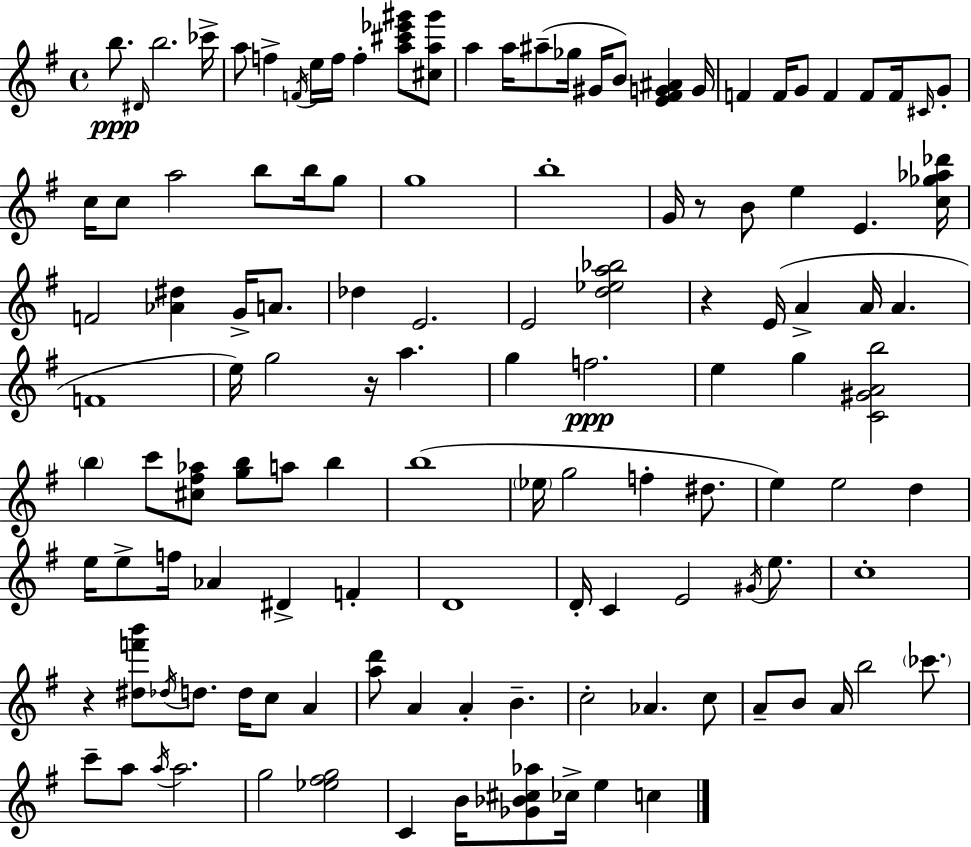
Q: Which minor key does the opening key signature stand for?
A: E minor